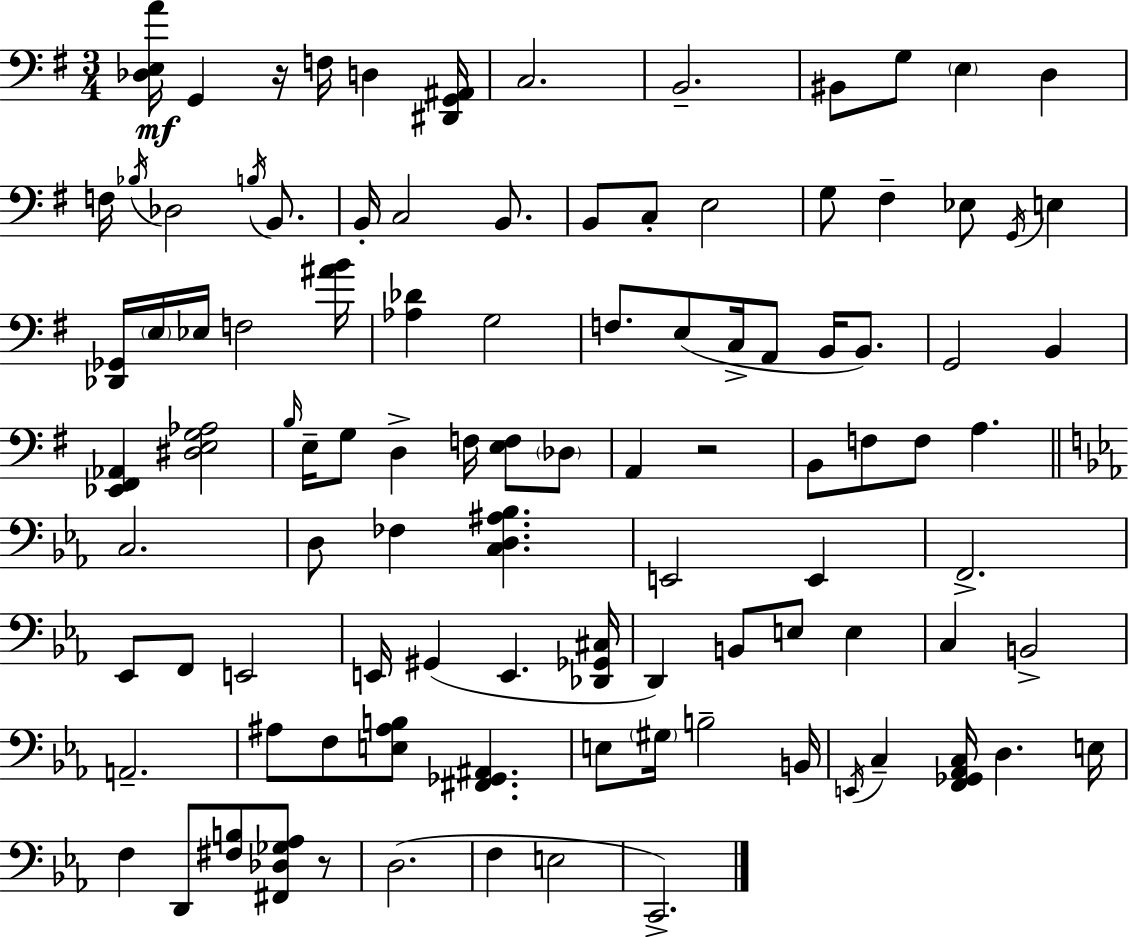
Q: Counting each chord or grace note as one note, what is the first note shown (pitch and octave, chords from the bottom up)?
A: [Db3,E3,A4]